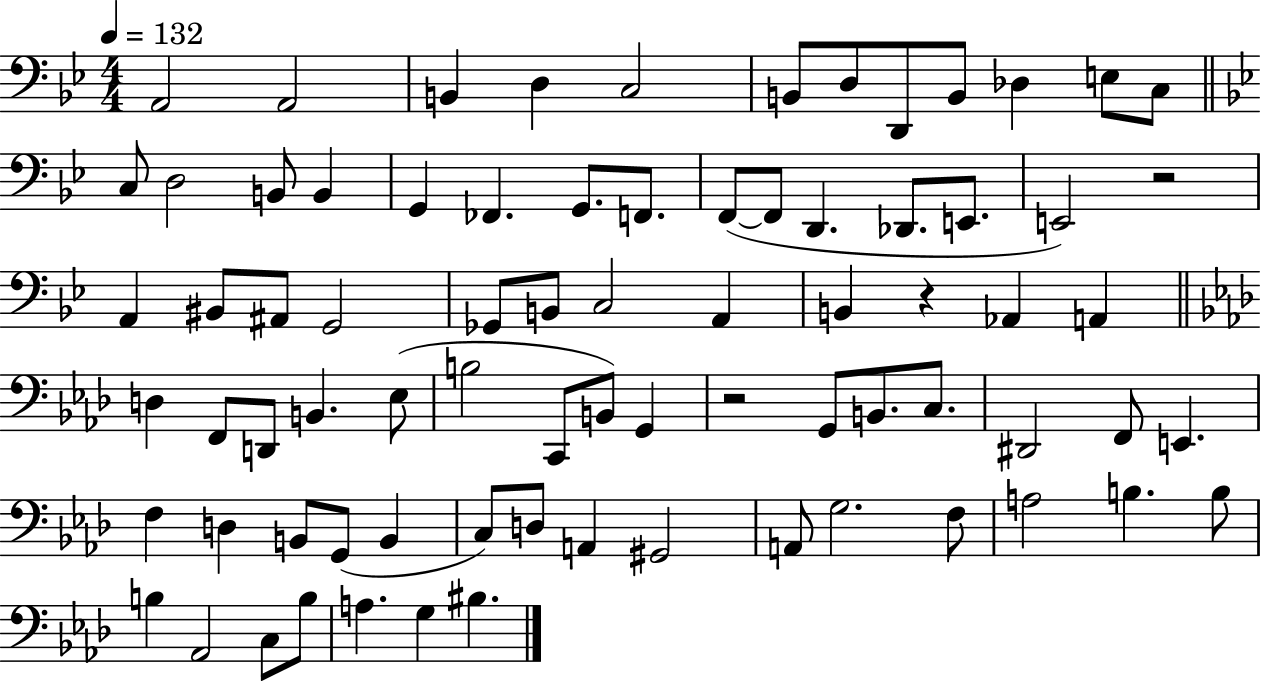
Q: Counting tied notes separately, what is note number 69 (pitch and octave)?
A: Ab2